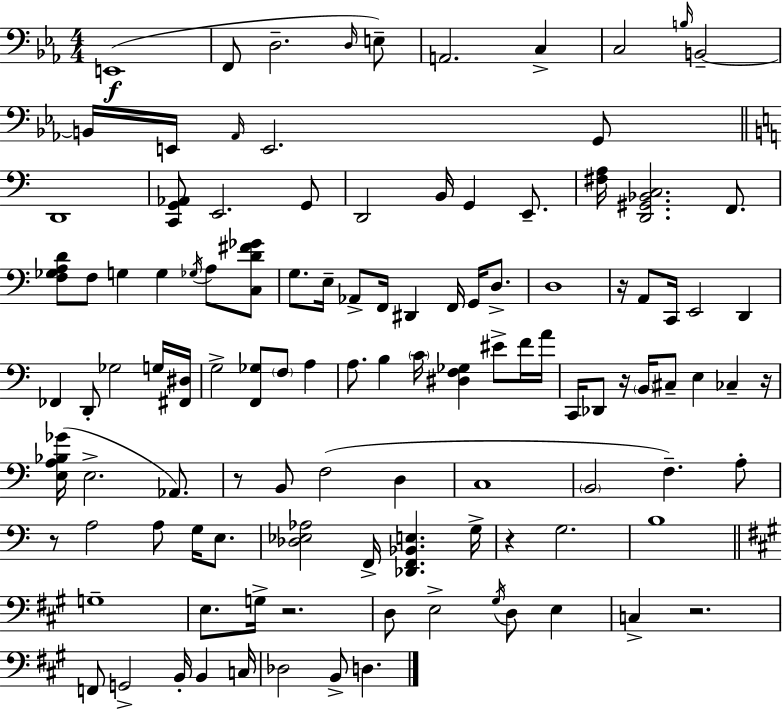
E2/w F2/e D3/h. {D3/s} E3/e A2/h. C3/q C3/h {B3/s} B2/h B2/s E2/s {Ab2/s} E2/h. G2/e D2/w [C2,G2,Ab2]/e E2/h. G2/e D2/h B2/s G2/q E2/e. [F#3,A3]/s [D2,G#2,Bb2,C3]/h. F2/e. [F3,Gb3,A3,D4]/e F3/e G3/q G3/q {Gb3/s} A3/e [C3,D4,F#4,Gb4]/e G3/e. E3/s Ab2/e F2/s D#2/q F2/s G2/s D3/e. D3/w R/s A2/e C2/s E2/h D2/q Fb2/q D2/e Gb3/h G3/s [F#2,D#3]/s G3/h [F2,Gb3]/e F3/e A3/q A3/e. B3/q C4/s [D#3,F3,Gb3]/q E#4/e F4/s A4/s C2/s Db2/e R/s B2/s C#3/e E3/q Cb3/q R/s [E3,A3,Bb3,Gb4]/s E3/h. Ab2/e. R/e B2/e F3/h D3/q C3/w B2/h F3/q. A3/e R/e A3/h A3/e G3/s E3/e. [Db3,Eb3,Ab3]/h F2/s [Db2,F2,Bb2,E3]/q. G3/s R/q G3/h. B3/w G3/w E3/e. G3/s R/h. D3/e E3/h {G#3/s} D3/e E3/q C3/q R/h. F2/e G2/h B2/s B2/q C3/s Db3/h B2/e D3/q.